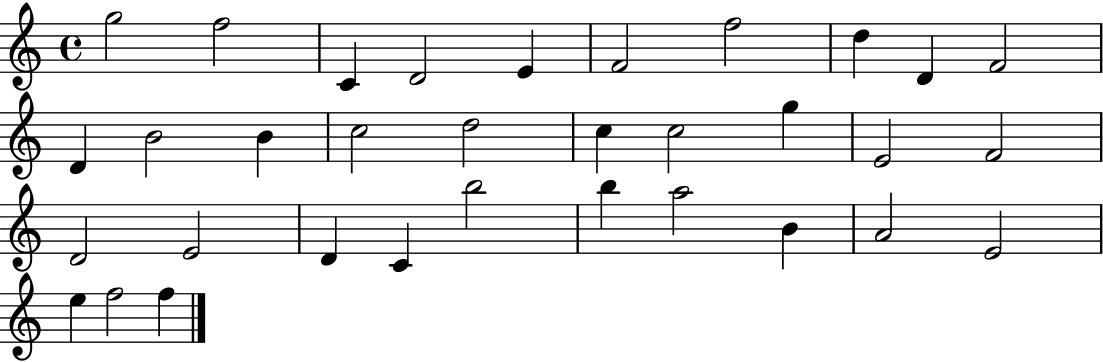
G5/h F5/h C4/q D4/h E4/q F4/h F5/h D5/q D4/q F4/h D4/q B4/h B4/q C5/h D5/h C5/q C5/h G5/q E4/h F4/h D4/h E4/h D4/q C4/q B5/h B5/q A5/h B4/q A4/h E4/h E5/q F5/h F5/q